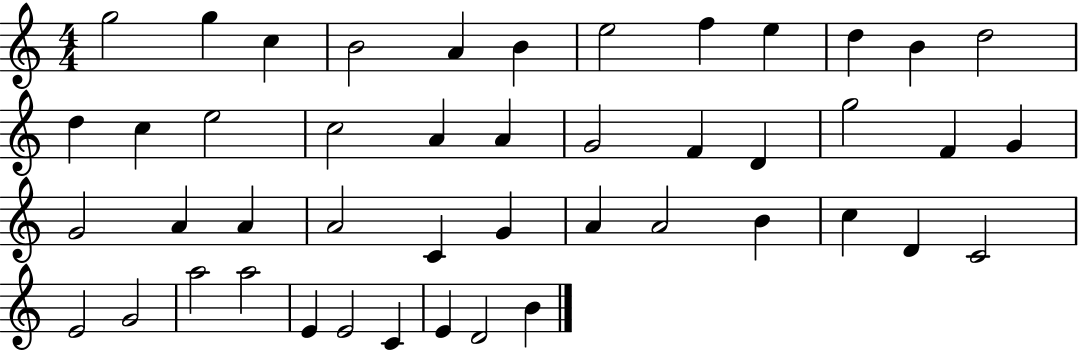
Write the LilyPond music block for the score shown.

{
  \clef treble
  \numericTimeSignature
  \time 4/4
  \key c \major
  g''2 g''4 c''4 | b'2 a'4 b'4 | e''2 f''4 e''4 | d''4 b'4 d''2 | \break d''4 c''4 e''2 | c''2 a'4 a'4 | g'2 f'4 d'4 | g''2 f'4 g'4 | \break g'2 a'4 a'4 | a'2 c'4 g'4 | a'4 a'2 b'4 | c''4 d'4 c'2 | \break e'2 g'2 | a''2 a''2 | e'4 e'2 c'4 | e'4 d'2 b'4 | \break \bar "|."
}